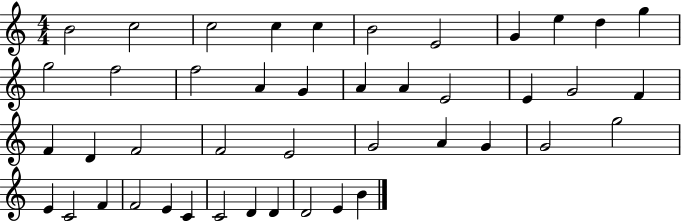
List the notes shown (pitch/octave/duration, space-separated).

B4/h C5/h C5/h C5/q C5/q B4/h E4/h G4/q E5/q D5/q G5/q G5/h F5/h F5/h A4/q G4/q A4/q A4/q E4/h E4/q G4/h F4/q F4/q D4/q F4/h F4/h E4/h G4/h A4/q G4/q G4/h G5/h E4/q C4/h F4/q F4/h E4/q C4/q C4/h D4/q D4/q D4/h E4/q B4/q